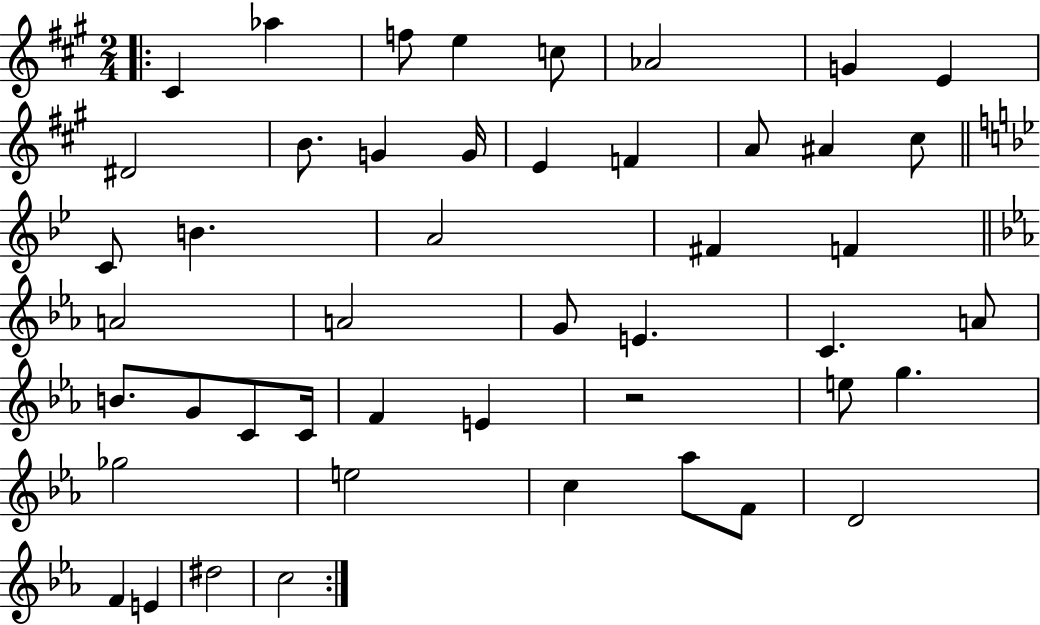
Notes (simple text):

C#4/q Ab5/q F5/e E5/q C5/e Ab4/h G4/q E4/q D#4/h B4/e. G4/q G4/s E4/q F4/q A4/e A#4/q C#5/e C4/e B4/q. A4/h F#4/q F4/q A4/h A4/h G4/e E4/q. C4/q. A4/e B4/e. G4/e C4/e C4/s F4/q E4/q R/h E5/e G5/q. Gb5/h E5/h C5/q Ab5/e F4/e D4/h F4/q E4/q D#5/h C5/h